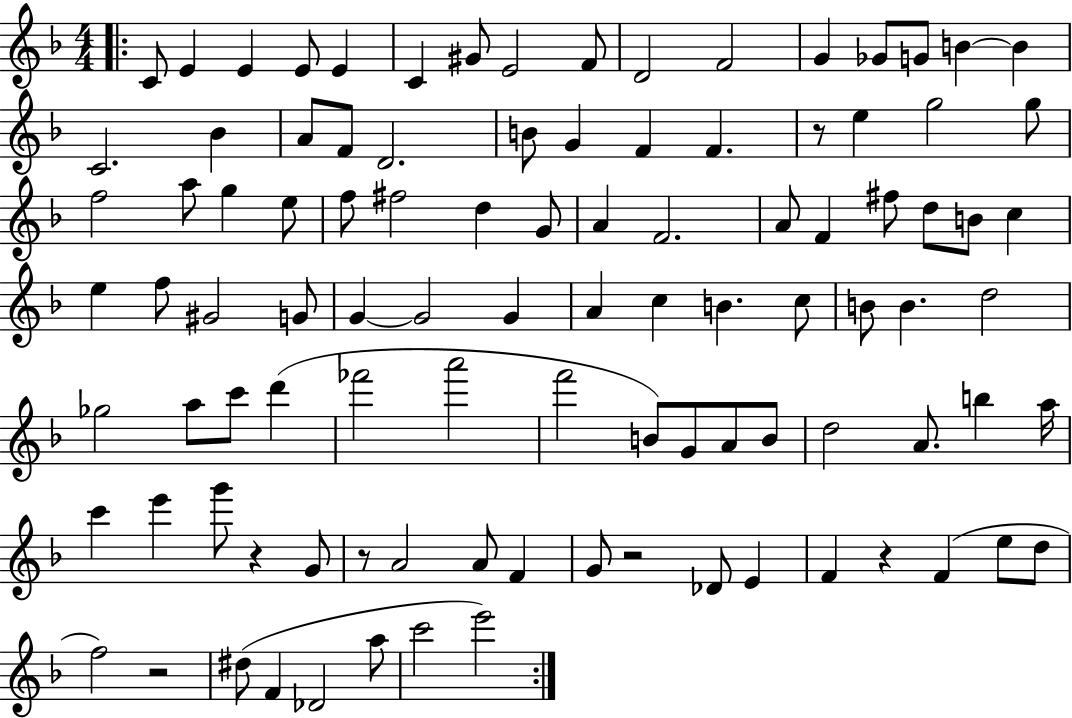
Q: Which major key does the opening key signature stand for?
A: F major